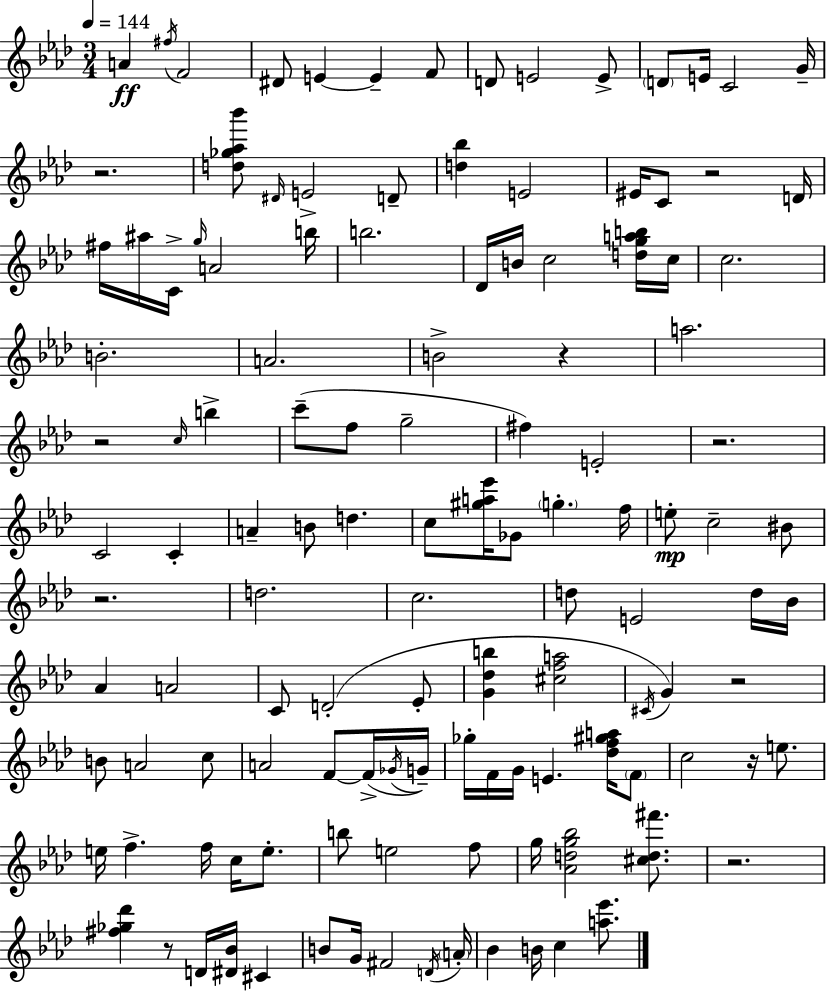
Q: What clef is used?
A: treble